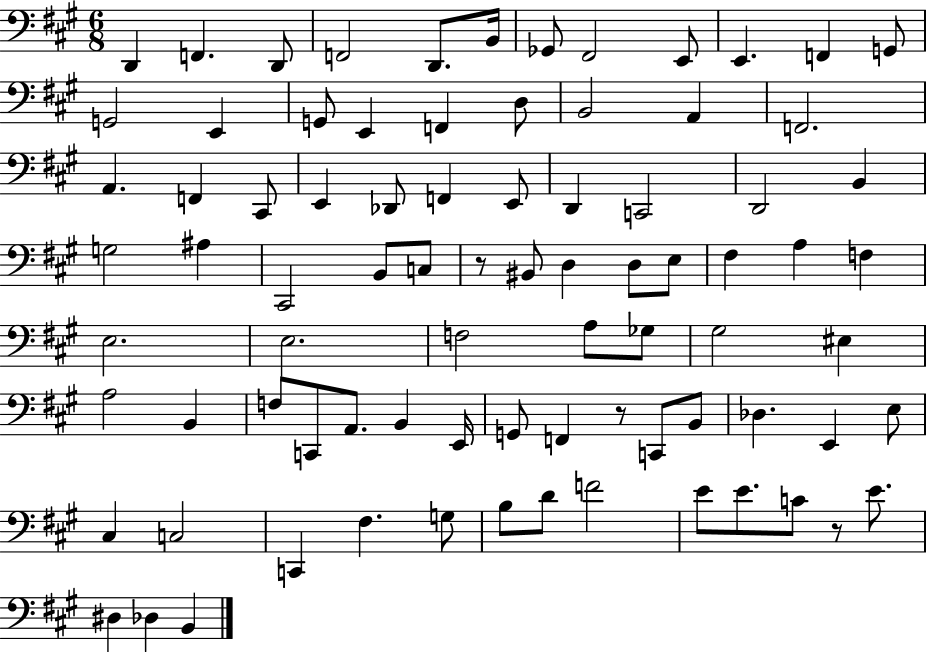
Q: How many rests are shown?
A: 3